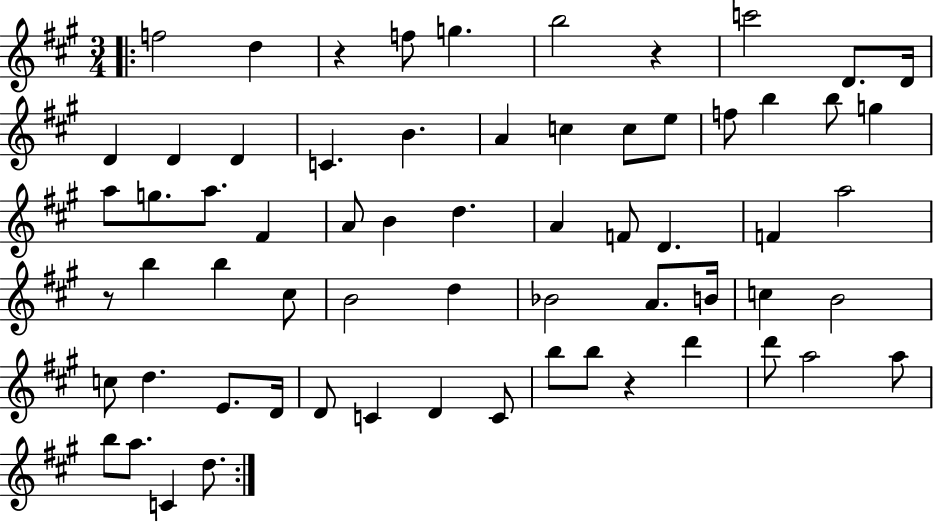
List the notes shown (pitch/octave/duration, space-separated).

F5/h D5/q R/q F5/e G5/q. B5/h R/q C6/h D4/e. D4/s D4/q D4/q D4/q C4/q. B4/q. A4/q C5/q C5/e E5/e F5/e B5/q B5/e G5/q A5/e G5/e. A5/e. F#4/q A4/e B4/q D5/q. A4/q F4/e D4/q. F4/q A5/h R/e B5/q B5/q C#5/e B4/h D5/q Bb4/h A4/e. B4/s C5/q B4/h C5/e D5/q. E4/e. D4/s D4/e C4/q D4/q C4/e B5/e B5/e R/q D6/q D6/e A5/h A5/e B5/e A5/e. C4/q D5/e.